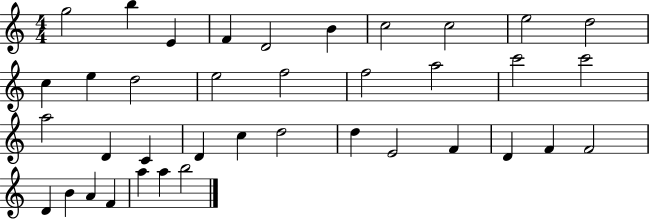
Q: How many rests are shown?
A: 0